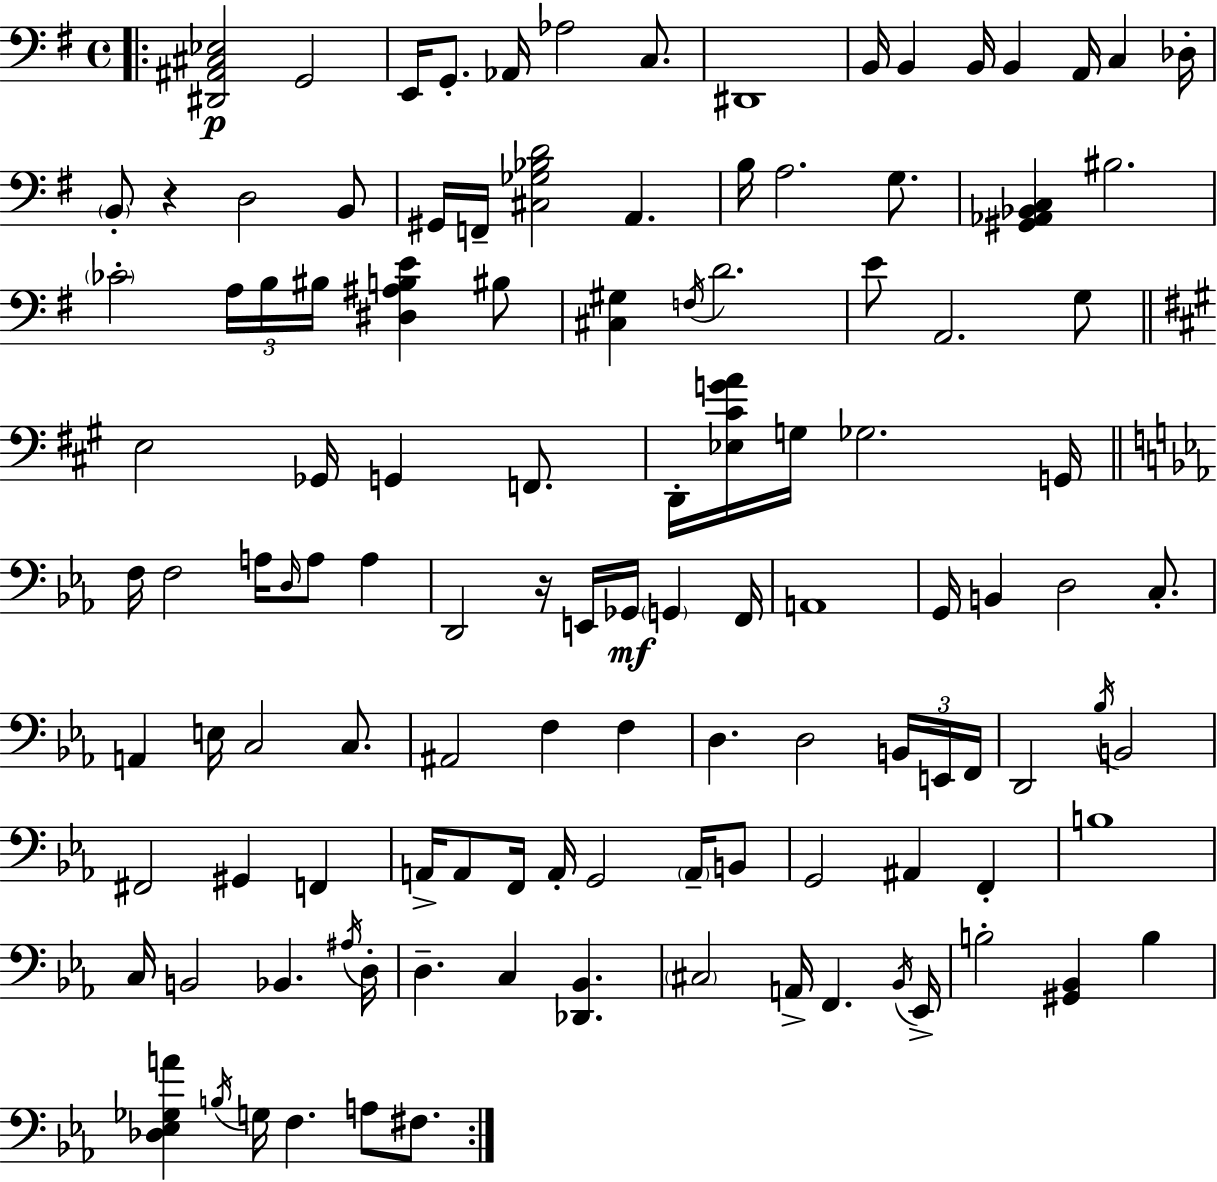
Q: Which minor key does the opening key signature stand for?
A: E minor